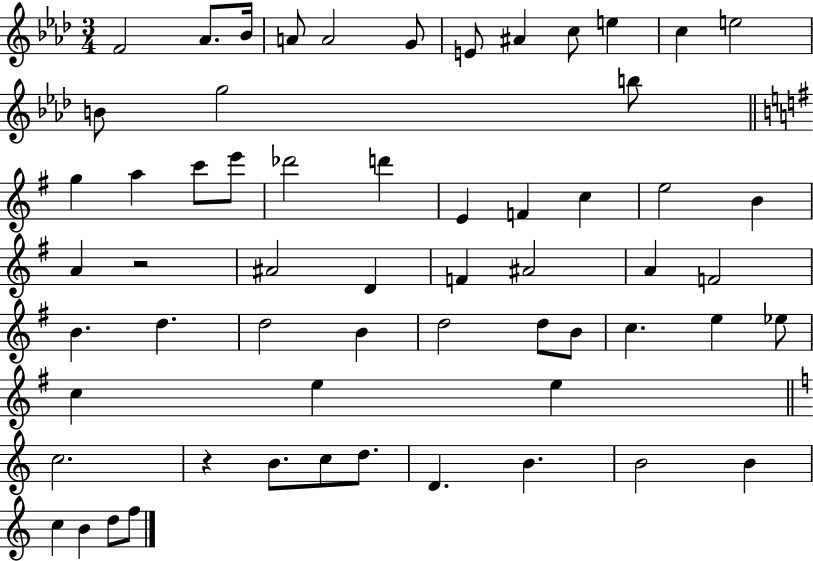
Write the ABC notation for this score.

X:1
T:
M:3/4
L:1/8
K:Ab
F4 A3/2 B/2 | =A =A4 G | =E ^A2 c =e2 | c2 =e4 |
=B g4 =b ||
K:G
g2 a2 c' e' | _d'4 =d'2 | E2 =F2 c2 | e4 B2 |
A2 z4 | ^A4 D2 | =F2 ^A4 | A2 =F4 |
B3 d3 | d4 B2 | d4 d B | c3 e2 _e |
c2 e2 e2 ||
K:C
c6 | z2 B3/2 c d3/2 | D3 B3 | B4 B2 |
c2 B2 d f |]